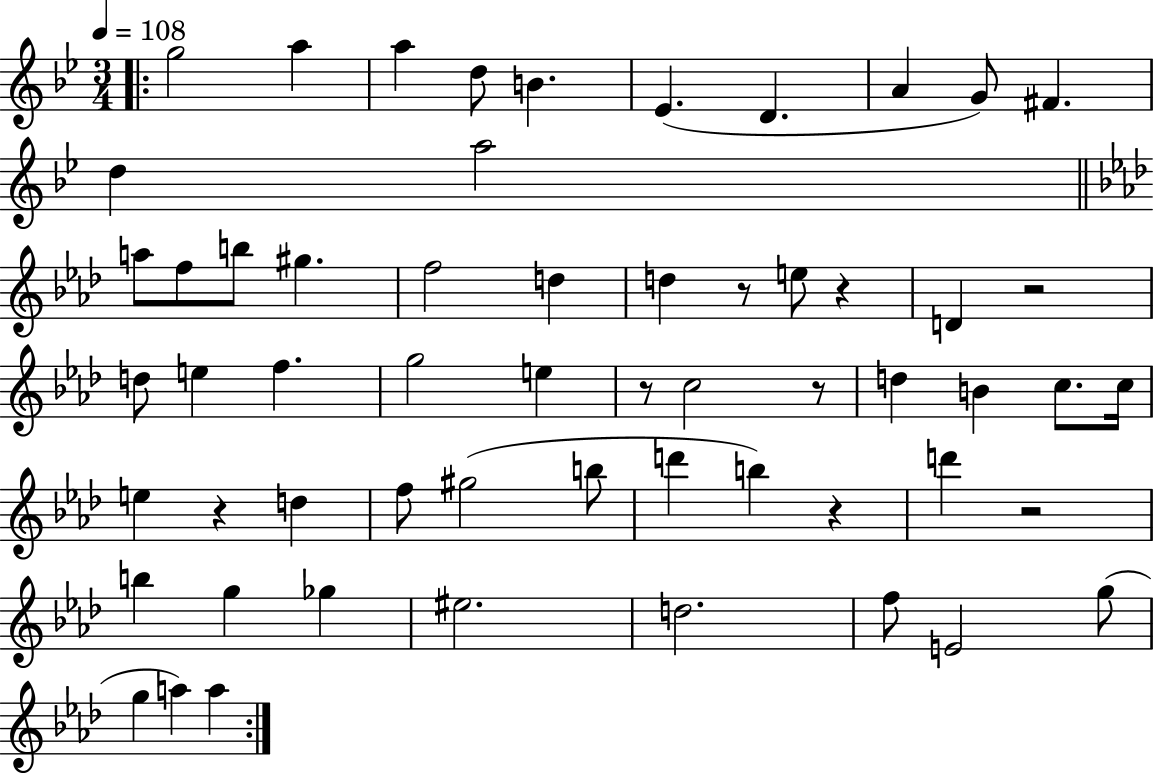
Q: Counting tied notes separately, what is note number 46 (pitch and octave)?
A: E4